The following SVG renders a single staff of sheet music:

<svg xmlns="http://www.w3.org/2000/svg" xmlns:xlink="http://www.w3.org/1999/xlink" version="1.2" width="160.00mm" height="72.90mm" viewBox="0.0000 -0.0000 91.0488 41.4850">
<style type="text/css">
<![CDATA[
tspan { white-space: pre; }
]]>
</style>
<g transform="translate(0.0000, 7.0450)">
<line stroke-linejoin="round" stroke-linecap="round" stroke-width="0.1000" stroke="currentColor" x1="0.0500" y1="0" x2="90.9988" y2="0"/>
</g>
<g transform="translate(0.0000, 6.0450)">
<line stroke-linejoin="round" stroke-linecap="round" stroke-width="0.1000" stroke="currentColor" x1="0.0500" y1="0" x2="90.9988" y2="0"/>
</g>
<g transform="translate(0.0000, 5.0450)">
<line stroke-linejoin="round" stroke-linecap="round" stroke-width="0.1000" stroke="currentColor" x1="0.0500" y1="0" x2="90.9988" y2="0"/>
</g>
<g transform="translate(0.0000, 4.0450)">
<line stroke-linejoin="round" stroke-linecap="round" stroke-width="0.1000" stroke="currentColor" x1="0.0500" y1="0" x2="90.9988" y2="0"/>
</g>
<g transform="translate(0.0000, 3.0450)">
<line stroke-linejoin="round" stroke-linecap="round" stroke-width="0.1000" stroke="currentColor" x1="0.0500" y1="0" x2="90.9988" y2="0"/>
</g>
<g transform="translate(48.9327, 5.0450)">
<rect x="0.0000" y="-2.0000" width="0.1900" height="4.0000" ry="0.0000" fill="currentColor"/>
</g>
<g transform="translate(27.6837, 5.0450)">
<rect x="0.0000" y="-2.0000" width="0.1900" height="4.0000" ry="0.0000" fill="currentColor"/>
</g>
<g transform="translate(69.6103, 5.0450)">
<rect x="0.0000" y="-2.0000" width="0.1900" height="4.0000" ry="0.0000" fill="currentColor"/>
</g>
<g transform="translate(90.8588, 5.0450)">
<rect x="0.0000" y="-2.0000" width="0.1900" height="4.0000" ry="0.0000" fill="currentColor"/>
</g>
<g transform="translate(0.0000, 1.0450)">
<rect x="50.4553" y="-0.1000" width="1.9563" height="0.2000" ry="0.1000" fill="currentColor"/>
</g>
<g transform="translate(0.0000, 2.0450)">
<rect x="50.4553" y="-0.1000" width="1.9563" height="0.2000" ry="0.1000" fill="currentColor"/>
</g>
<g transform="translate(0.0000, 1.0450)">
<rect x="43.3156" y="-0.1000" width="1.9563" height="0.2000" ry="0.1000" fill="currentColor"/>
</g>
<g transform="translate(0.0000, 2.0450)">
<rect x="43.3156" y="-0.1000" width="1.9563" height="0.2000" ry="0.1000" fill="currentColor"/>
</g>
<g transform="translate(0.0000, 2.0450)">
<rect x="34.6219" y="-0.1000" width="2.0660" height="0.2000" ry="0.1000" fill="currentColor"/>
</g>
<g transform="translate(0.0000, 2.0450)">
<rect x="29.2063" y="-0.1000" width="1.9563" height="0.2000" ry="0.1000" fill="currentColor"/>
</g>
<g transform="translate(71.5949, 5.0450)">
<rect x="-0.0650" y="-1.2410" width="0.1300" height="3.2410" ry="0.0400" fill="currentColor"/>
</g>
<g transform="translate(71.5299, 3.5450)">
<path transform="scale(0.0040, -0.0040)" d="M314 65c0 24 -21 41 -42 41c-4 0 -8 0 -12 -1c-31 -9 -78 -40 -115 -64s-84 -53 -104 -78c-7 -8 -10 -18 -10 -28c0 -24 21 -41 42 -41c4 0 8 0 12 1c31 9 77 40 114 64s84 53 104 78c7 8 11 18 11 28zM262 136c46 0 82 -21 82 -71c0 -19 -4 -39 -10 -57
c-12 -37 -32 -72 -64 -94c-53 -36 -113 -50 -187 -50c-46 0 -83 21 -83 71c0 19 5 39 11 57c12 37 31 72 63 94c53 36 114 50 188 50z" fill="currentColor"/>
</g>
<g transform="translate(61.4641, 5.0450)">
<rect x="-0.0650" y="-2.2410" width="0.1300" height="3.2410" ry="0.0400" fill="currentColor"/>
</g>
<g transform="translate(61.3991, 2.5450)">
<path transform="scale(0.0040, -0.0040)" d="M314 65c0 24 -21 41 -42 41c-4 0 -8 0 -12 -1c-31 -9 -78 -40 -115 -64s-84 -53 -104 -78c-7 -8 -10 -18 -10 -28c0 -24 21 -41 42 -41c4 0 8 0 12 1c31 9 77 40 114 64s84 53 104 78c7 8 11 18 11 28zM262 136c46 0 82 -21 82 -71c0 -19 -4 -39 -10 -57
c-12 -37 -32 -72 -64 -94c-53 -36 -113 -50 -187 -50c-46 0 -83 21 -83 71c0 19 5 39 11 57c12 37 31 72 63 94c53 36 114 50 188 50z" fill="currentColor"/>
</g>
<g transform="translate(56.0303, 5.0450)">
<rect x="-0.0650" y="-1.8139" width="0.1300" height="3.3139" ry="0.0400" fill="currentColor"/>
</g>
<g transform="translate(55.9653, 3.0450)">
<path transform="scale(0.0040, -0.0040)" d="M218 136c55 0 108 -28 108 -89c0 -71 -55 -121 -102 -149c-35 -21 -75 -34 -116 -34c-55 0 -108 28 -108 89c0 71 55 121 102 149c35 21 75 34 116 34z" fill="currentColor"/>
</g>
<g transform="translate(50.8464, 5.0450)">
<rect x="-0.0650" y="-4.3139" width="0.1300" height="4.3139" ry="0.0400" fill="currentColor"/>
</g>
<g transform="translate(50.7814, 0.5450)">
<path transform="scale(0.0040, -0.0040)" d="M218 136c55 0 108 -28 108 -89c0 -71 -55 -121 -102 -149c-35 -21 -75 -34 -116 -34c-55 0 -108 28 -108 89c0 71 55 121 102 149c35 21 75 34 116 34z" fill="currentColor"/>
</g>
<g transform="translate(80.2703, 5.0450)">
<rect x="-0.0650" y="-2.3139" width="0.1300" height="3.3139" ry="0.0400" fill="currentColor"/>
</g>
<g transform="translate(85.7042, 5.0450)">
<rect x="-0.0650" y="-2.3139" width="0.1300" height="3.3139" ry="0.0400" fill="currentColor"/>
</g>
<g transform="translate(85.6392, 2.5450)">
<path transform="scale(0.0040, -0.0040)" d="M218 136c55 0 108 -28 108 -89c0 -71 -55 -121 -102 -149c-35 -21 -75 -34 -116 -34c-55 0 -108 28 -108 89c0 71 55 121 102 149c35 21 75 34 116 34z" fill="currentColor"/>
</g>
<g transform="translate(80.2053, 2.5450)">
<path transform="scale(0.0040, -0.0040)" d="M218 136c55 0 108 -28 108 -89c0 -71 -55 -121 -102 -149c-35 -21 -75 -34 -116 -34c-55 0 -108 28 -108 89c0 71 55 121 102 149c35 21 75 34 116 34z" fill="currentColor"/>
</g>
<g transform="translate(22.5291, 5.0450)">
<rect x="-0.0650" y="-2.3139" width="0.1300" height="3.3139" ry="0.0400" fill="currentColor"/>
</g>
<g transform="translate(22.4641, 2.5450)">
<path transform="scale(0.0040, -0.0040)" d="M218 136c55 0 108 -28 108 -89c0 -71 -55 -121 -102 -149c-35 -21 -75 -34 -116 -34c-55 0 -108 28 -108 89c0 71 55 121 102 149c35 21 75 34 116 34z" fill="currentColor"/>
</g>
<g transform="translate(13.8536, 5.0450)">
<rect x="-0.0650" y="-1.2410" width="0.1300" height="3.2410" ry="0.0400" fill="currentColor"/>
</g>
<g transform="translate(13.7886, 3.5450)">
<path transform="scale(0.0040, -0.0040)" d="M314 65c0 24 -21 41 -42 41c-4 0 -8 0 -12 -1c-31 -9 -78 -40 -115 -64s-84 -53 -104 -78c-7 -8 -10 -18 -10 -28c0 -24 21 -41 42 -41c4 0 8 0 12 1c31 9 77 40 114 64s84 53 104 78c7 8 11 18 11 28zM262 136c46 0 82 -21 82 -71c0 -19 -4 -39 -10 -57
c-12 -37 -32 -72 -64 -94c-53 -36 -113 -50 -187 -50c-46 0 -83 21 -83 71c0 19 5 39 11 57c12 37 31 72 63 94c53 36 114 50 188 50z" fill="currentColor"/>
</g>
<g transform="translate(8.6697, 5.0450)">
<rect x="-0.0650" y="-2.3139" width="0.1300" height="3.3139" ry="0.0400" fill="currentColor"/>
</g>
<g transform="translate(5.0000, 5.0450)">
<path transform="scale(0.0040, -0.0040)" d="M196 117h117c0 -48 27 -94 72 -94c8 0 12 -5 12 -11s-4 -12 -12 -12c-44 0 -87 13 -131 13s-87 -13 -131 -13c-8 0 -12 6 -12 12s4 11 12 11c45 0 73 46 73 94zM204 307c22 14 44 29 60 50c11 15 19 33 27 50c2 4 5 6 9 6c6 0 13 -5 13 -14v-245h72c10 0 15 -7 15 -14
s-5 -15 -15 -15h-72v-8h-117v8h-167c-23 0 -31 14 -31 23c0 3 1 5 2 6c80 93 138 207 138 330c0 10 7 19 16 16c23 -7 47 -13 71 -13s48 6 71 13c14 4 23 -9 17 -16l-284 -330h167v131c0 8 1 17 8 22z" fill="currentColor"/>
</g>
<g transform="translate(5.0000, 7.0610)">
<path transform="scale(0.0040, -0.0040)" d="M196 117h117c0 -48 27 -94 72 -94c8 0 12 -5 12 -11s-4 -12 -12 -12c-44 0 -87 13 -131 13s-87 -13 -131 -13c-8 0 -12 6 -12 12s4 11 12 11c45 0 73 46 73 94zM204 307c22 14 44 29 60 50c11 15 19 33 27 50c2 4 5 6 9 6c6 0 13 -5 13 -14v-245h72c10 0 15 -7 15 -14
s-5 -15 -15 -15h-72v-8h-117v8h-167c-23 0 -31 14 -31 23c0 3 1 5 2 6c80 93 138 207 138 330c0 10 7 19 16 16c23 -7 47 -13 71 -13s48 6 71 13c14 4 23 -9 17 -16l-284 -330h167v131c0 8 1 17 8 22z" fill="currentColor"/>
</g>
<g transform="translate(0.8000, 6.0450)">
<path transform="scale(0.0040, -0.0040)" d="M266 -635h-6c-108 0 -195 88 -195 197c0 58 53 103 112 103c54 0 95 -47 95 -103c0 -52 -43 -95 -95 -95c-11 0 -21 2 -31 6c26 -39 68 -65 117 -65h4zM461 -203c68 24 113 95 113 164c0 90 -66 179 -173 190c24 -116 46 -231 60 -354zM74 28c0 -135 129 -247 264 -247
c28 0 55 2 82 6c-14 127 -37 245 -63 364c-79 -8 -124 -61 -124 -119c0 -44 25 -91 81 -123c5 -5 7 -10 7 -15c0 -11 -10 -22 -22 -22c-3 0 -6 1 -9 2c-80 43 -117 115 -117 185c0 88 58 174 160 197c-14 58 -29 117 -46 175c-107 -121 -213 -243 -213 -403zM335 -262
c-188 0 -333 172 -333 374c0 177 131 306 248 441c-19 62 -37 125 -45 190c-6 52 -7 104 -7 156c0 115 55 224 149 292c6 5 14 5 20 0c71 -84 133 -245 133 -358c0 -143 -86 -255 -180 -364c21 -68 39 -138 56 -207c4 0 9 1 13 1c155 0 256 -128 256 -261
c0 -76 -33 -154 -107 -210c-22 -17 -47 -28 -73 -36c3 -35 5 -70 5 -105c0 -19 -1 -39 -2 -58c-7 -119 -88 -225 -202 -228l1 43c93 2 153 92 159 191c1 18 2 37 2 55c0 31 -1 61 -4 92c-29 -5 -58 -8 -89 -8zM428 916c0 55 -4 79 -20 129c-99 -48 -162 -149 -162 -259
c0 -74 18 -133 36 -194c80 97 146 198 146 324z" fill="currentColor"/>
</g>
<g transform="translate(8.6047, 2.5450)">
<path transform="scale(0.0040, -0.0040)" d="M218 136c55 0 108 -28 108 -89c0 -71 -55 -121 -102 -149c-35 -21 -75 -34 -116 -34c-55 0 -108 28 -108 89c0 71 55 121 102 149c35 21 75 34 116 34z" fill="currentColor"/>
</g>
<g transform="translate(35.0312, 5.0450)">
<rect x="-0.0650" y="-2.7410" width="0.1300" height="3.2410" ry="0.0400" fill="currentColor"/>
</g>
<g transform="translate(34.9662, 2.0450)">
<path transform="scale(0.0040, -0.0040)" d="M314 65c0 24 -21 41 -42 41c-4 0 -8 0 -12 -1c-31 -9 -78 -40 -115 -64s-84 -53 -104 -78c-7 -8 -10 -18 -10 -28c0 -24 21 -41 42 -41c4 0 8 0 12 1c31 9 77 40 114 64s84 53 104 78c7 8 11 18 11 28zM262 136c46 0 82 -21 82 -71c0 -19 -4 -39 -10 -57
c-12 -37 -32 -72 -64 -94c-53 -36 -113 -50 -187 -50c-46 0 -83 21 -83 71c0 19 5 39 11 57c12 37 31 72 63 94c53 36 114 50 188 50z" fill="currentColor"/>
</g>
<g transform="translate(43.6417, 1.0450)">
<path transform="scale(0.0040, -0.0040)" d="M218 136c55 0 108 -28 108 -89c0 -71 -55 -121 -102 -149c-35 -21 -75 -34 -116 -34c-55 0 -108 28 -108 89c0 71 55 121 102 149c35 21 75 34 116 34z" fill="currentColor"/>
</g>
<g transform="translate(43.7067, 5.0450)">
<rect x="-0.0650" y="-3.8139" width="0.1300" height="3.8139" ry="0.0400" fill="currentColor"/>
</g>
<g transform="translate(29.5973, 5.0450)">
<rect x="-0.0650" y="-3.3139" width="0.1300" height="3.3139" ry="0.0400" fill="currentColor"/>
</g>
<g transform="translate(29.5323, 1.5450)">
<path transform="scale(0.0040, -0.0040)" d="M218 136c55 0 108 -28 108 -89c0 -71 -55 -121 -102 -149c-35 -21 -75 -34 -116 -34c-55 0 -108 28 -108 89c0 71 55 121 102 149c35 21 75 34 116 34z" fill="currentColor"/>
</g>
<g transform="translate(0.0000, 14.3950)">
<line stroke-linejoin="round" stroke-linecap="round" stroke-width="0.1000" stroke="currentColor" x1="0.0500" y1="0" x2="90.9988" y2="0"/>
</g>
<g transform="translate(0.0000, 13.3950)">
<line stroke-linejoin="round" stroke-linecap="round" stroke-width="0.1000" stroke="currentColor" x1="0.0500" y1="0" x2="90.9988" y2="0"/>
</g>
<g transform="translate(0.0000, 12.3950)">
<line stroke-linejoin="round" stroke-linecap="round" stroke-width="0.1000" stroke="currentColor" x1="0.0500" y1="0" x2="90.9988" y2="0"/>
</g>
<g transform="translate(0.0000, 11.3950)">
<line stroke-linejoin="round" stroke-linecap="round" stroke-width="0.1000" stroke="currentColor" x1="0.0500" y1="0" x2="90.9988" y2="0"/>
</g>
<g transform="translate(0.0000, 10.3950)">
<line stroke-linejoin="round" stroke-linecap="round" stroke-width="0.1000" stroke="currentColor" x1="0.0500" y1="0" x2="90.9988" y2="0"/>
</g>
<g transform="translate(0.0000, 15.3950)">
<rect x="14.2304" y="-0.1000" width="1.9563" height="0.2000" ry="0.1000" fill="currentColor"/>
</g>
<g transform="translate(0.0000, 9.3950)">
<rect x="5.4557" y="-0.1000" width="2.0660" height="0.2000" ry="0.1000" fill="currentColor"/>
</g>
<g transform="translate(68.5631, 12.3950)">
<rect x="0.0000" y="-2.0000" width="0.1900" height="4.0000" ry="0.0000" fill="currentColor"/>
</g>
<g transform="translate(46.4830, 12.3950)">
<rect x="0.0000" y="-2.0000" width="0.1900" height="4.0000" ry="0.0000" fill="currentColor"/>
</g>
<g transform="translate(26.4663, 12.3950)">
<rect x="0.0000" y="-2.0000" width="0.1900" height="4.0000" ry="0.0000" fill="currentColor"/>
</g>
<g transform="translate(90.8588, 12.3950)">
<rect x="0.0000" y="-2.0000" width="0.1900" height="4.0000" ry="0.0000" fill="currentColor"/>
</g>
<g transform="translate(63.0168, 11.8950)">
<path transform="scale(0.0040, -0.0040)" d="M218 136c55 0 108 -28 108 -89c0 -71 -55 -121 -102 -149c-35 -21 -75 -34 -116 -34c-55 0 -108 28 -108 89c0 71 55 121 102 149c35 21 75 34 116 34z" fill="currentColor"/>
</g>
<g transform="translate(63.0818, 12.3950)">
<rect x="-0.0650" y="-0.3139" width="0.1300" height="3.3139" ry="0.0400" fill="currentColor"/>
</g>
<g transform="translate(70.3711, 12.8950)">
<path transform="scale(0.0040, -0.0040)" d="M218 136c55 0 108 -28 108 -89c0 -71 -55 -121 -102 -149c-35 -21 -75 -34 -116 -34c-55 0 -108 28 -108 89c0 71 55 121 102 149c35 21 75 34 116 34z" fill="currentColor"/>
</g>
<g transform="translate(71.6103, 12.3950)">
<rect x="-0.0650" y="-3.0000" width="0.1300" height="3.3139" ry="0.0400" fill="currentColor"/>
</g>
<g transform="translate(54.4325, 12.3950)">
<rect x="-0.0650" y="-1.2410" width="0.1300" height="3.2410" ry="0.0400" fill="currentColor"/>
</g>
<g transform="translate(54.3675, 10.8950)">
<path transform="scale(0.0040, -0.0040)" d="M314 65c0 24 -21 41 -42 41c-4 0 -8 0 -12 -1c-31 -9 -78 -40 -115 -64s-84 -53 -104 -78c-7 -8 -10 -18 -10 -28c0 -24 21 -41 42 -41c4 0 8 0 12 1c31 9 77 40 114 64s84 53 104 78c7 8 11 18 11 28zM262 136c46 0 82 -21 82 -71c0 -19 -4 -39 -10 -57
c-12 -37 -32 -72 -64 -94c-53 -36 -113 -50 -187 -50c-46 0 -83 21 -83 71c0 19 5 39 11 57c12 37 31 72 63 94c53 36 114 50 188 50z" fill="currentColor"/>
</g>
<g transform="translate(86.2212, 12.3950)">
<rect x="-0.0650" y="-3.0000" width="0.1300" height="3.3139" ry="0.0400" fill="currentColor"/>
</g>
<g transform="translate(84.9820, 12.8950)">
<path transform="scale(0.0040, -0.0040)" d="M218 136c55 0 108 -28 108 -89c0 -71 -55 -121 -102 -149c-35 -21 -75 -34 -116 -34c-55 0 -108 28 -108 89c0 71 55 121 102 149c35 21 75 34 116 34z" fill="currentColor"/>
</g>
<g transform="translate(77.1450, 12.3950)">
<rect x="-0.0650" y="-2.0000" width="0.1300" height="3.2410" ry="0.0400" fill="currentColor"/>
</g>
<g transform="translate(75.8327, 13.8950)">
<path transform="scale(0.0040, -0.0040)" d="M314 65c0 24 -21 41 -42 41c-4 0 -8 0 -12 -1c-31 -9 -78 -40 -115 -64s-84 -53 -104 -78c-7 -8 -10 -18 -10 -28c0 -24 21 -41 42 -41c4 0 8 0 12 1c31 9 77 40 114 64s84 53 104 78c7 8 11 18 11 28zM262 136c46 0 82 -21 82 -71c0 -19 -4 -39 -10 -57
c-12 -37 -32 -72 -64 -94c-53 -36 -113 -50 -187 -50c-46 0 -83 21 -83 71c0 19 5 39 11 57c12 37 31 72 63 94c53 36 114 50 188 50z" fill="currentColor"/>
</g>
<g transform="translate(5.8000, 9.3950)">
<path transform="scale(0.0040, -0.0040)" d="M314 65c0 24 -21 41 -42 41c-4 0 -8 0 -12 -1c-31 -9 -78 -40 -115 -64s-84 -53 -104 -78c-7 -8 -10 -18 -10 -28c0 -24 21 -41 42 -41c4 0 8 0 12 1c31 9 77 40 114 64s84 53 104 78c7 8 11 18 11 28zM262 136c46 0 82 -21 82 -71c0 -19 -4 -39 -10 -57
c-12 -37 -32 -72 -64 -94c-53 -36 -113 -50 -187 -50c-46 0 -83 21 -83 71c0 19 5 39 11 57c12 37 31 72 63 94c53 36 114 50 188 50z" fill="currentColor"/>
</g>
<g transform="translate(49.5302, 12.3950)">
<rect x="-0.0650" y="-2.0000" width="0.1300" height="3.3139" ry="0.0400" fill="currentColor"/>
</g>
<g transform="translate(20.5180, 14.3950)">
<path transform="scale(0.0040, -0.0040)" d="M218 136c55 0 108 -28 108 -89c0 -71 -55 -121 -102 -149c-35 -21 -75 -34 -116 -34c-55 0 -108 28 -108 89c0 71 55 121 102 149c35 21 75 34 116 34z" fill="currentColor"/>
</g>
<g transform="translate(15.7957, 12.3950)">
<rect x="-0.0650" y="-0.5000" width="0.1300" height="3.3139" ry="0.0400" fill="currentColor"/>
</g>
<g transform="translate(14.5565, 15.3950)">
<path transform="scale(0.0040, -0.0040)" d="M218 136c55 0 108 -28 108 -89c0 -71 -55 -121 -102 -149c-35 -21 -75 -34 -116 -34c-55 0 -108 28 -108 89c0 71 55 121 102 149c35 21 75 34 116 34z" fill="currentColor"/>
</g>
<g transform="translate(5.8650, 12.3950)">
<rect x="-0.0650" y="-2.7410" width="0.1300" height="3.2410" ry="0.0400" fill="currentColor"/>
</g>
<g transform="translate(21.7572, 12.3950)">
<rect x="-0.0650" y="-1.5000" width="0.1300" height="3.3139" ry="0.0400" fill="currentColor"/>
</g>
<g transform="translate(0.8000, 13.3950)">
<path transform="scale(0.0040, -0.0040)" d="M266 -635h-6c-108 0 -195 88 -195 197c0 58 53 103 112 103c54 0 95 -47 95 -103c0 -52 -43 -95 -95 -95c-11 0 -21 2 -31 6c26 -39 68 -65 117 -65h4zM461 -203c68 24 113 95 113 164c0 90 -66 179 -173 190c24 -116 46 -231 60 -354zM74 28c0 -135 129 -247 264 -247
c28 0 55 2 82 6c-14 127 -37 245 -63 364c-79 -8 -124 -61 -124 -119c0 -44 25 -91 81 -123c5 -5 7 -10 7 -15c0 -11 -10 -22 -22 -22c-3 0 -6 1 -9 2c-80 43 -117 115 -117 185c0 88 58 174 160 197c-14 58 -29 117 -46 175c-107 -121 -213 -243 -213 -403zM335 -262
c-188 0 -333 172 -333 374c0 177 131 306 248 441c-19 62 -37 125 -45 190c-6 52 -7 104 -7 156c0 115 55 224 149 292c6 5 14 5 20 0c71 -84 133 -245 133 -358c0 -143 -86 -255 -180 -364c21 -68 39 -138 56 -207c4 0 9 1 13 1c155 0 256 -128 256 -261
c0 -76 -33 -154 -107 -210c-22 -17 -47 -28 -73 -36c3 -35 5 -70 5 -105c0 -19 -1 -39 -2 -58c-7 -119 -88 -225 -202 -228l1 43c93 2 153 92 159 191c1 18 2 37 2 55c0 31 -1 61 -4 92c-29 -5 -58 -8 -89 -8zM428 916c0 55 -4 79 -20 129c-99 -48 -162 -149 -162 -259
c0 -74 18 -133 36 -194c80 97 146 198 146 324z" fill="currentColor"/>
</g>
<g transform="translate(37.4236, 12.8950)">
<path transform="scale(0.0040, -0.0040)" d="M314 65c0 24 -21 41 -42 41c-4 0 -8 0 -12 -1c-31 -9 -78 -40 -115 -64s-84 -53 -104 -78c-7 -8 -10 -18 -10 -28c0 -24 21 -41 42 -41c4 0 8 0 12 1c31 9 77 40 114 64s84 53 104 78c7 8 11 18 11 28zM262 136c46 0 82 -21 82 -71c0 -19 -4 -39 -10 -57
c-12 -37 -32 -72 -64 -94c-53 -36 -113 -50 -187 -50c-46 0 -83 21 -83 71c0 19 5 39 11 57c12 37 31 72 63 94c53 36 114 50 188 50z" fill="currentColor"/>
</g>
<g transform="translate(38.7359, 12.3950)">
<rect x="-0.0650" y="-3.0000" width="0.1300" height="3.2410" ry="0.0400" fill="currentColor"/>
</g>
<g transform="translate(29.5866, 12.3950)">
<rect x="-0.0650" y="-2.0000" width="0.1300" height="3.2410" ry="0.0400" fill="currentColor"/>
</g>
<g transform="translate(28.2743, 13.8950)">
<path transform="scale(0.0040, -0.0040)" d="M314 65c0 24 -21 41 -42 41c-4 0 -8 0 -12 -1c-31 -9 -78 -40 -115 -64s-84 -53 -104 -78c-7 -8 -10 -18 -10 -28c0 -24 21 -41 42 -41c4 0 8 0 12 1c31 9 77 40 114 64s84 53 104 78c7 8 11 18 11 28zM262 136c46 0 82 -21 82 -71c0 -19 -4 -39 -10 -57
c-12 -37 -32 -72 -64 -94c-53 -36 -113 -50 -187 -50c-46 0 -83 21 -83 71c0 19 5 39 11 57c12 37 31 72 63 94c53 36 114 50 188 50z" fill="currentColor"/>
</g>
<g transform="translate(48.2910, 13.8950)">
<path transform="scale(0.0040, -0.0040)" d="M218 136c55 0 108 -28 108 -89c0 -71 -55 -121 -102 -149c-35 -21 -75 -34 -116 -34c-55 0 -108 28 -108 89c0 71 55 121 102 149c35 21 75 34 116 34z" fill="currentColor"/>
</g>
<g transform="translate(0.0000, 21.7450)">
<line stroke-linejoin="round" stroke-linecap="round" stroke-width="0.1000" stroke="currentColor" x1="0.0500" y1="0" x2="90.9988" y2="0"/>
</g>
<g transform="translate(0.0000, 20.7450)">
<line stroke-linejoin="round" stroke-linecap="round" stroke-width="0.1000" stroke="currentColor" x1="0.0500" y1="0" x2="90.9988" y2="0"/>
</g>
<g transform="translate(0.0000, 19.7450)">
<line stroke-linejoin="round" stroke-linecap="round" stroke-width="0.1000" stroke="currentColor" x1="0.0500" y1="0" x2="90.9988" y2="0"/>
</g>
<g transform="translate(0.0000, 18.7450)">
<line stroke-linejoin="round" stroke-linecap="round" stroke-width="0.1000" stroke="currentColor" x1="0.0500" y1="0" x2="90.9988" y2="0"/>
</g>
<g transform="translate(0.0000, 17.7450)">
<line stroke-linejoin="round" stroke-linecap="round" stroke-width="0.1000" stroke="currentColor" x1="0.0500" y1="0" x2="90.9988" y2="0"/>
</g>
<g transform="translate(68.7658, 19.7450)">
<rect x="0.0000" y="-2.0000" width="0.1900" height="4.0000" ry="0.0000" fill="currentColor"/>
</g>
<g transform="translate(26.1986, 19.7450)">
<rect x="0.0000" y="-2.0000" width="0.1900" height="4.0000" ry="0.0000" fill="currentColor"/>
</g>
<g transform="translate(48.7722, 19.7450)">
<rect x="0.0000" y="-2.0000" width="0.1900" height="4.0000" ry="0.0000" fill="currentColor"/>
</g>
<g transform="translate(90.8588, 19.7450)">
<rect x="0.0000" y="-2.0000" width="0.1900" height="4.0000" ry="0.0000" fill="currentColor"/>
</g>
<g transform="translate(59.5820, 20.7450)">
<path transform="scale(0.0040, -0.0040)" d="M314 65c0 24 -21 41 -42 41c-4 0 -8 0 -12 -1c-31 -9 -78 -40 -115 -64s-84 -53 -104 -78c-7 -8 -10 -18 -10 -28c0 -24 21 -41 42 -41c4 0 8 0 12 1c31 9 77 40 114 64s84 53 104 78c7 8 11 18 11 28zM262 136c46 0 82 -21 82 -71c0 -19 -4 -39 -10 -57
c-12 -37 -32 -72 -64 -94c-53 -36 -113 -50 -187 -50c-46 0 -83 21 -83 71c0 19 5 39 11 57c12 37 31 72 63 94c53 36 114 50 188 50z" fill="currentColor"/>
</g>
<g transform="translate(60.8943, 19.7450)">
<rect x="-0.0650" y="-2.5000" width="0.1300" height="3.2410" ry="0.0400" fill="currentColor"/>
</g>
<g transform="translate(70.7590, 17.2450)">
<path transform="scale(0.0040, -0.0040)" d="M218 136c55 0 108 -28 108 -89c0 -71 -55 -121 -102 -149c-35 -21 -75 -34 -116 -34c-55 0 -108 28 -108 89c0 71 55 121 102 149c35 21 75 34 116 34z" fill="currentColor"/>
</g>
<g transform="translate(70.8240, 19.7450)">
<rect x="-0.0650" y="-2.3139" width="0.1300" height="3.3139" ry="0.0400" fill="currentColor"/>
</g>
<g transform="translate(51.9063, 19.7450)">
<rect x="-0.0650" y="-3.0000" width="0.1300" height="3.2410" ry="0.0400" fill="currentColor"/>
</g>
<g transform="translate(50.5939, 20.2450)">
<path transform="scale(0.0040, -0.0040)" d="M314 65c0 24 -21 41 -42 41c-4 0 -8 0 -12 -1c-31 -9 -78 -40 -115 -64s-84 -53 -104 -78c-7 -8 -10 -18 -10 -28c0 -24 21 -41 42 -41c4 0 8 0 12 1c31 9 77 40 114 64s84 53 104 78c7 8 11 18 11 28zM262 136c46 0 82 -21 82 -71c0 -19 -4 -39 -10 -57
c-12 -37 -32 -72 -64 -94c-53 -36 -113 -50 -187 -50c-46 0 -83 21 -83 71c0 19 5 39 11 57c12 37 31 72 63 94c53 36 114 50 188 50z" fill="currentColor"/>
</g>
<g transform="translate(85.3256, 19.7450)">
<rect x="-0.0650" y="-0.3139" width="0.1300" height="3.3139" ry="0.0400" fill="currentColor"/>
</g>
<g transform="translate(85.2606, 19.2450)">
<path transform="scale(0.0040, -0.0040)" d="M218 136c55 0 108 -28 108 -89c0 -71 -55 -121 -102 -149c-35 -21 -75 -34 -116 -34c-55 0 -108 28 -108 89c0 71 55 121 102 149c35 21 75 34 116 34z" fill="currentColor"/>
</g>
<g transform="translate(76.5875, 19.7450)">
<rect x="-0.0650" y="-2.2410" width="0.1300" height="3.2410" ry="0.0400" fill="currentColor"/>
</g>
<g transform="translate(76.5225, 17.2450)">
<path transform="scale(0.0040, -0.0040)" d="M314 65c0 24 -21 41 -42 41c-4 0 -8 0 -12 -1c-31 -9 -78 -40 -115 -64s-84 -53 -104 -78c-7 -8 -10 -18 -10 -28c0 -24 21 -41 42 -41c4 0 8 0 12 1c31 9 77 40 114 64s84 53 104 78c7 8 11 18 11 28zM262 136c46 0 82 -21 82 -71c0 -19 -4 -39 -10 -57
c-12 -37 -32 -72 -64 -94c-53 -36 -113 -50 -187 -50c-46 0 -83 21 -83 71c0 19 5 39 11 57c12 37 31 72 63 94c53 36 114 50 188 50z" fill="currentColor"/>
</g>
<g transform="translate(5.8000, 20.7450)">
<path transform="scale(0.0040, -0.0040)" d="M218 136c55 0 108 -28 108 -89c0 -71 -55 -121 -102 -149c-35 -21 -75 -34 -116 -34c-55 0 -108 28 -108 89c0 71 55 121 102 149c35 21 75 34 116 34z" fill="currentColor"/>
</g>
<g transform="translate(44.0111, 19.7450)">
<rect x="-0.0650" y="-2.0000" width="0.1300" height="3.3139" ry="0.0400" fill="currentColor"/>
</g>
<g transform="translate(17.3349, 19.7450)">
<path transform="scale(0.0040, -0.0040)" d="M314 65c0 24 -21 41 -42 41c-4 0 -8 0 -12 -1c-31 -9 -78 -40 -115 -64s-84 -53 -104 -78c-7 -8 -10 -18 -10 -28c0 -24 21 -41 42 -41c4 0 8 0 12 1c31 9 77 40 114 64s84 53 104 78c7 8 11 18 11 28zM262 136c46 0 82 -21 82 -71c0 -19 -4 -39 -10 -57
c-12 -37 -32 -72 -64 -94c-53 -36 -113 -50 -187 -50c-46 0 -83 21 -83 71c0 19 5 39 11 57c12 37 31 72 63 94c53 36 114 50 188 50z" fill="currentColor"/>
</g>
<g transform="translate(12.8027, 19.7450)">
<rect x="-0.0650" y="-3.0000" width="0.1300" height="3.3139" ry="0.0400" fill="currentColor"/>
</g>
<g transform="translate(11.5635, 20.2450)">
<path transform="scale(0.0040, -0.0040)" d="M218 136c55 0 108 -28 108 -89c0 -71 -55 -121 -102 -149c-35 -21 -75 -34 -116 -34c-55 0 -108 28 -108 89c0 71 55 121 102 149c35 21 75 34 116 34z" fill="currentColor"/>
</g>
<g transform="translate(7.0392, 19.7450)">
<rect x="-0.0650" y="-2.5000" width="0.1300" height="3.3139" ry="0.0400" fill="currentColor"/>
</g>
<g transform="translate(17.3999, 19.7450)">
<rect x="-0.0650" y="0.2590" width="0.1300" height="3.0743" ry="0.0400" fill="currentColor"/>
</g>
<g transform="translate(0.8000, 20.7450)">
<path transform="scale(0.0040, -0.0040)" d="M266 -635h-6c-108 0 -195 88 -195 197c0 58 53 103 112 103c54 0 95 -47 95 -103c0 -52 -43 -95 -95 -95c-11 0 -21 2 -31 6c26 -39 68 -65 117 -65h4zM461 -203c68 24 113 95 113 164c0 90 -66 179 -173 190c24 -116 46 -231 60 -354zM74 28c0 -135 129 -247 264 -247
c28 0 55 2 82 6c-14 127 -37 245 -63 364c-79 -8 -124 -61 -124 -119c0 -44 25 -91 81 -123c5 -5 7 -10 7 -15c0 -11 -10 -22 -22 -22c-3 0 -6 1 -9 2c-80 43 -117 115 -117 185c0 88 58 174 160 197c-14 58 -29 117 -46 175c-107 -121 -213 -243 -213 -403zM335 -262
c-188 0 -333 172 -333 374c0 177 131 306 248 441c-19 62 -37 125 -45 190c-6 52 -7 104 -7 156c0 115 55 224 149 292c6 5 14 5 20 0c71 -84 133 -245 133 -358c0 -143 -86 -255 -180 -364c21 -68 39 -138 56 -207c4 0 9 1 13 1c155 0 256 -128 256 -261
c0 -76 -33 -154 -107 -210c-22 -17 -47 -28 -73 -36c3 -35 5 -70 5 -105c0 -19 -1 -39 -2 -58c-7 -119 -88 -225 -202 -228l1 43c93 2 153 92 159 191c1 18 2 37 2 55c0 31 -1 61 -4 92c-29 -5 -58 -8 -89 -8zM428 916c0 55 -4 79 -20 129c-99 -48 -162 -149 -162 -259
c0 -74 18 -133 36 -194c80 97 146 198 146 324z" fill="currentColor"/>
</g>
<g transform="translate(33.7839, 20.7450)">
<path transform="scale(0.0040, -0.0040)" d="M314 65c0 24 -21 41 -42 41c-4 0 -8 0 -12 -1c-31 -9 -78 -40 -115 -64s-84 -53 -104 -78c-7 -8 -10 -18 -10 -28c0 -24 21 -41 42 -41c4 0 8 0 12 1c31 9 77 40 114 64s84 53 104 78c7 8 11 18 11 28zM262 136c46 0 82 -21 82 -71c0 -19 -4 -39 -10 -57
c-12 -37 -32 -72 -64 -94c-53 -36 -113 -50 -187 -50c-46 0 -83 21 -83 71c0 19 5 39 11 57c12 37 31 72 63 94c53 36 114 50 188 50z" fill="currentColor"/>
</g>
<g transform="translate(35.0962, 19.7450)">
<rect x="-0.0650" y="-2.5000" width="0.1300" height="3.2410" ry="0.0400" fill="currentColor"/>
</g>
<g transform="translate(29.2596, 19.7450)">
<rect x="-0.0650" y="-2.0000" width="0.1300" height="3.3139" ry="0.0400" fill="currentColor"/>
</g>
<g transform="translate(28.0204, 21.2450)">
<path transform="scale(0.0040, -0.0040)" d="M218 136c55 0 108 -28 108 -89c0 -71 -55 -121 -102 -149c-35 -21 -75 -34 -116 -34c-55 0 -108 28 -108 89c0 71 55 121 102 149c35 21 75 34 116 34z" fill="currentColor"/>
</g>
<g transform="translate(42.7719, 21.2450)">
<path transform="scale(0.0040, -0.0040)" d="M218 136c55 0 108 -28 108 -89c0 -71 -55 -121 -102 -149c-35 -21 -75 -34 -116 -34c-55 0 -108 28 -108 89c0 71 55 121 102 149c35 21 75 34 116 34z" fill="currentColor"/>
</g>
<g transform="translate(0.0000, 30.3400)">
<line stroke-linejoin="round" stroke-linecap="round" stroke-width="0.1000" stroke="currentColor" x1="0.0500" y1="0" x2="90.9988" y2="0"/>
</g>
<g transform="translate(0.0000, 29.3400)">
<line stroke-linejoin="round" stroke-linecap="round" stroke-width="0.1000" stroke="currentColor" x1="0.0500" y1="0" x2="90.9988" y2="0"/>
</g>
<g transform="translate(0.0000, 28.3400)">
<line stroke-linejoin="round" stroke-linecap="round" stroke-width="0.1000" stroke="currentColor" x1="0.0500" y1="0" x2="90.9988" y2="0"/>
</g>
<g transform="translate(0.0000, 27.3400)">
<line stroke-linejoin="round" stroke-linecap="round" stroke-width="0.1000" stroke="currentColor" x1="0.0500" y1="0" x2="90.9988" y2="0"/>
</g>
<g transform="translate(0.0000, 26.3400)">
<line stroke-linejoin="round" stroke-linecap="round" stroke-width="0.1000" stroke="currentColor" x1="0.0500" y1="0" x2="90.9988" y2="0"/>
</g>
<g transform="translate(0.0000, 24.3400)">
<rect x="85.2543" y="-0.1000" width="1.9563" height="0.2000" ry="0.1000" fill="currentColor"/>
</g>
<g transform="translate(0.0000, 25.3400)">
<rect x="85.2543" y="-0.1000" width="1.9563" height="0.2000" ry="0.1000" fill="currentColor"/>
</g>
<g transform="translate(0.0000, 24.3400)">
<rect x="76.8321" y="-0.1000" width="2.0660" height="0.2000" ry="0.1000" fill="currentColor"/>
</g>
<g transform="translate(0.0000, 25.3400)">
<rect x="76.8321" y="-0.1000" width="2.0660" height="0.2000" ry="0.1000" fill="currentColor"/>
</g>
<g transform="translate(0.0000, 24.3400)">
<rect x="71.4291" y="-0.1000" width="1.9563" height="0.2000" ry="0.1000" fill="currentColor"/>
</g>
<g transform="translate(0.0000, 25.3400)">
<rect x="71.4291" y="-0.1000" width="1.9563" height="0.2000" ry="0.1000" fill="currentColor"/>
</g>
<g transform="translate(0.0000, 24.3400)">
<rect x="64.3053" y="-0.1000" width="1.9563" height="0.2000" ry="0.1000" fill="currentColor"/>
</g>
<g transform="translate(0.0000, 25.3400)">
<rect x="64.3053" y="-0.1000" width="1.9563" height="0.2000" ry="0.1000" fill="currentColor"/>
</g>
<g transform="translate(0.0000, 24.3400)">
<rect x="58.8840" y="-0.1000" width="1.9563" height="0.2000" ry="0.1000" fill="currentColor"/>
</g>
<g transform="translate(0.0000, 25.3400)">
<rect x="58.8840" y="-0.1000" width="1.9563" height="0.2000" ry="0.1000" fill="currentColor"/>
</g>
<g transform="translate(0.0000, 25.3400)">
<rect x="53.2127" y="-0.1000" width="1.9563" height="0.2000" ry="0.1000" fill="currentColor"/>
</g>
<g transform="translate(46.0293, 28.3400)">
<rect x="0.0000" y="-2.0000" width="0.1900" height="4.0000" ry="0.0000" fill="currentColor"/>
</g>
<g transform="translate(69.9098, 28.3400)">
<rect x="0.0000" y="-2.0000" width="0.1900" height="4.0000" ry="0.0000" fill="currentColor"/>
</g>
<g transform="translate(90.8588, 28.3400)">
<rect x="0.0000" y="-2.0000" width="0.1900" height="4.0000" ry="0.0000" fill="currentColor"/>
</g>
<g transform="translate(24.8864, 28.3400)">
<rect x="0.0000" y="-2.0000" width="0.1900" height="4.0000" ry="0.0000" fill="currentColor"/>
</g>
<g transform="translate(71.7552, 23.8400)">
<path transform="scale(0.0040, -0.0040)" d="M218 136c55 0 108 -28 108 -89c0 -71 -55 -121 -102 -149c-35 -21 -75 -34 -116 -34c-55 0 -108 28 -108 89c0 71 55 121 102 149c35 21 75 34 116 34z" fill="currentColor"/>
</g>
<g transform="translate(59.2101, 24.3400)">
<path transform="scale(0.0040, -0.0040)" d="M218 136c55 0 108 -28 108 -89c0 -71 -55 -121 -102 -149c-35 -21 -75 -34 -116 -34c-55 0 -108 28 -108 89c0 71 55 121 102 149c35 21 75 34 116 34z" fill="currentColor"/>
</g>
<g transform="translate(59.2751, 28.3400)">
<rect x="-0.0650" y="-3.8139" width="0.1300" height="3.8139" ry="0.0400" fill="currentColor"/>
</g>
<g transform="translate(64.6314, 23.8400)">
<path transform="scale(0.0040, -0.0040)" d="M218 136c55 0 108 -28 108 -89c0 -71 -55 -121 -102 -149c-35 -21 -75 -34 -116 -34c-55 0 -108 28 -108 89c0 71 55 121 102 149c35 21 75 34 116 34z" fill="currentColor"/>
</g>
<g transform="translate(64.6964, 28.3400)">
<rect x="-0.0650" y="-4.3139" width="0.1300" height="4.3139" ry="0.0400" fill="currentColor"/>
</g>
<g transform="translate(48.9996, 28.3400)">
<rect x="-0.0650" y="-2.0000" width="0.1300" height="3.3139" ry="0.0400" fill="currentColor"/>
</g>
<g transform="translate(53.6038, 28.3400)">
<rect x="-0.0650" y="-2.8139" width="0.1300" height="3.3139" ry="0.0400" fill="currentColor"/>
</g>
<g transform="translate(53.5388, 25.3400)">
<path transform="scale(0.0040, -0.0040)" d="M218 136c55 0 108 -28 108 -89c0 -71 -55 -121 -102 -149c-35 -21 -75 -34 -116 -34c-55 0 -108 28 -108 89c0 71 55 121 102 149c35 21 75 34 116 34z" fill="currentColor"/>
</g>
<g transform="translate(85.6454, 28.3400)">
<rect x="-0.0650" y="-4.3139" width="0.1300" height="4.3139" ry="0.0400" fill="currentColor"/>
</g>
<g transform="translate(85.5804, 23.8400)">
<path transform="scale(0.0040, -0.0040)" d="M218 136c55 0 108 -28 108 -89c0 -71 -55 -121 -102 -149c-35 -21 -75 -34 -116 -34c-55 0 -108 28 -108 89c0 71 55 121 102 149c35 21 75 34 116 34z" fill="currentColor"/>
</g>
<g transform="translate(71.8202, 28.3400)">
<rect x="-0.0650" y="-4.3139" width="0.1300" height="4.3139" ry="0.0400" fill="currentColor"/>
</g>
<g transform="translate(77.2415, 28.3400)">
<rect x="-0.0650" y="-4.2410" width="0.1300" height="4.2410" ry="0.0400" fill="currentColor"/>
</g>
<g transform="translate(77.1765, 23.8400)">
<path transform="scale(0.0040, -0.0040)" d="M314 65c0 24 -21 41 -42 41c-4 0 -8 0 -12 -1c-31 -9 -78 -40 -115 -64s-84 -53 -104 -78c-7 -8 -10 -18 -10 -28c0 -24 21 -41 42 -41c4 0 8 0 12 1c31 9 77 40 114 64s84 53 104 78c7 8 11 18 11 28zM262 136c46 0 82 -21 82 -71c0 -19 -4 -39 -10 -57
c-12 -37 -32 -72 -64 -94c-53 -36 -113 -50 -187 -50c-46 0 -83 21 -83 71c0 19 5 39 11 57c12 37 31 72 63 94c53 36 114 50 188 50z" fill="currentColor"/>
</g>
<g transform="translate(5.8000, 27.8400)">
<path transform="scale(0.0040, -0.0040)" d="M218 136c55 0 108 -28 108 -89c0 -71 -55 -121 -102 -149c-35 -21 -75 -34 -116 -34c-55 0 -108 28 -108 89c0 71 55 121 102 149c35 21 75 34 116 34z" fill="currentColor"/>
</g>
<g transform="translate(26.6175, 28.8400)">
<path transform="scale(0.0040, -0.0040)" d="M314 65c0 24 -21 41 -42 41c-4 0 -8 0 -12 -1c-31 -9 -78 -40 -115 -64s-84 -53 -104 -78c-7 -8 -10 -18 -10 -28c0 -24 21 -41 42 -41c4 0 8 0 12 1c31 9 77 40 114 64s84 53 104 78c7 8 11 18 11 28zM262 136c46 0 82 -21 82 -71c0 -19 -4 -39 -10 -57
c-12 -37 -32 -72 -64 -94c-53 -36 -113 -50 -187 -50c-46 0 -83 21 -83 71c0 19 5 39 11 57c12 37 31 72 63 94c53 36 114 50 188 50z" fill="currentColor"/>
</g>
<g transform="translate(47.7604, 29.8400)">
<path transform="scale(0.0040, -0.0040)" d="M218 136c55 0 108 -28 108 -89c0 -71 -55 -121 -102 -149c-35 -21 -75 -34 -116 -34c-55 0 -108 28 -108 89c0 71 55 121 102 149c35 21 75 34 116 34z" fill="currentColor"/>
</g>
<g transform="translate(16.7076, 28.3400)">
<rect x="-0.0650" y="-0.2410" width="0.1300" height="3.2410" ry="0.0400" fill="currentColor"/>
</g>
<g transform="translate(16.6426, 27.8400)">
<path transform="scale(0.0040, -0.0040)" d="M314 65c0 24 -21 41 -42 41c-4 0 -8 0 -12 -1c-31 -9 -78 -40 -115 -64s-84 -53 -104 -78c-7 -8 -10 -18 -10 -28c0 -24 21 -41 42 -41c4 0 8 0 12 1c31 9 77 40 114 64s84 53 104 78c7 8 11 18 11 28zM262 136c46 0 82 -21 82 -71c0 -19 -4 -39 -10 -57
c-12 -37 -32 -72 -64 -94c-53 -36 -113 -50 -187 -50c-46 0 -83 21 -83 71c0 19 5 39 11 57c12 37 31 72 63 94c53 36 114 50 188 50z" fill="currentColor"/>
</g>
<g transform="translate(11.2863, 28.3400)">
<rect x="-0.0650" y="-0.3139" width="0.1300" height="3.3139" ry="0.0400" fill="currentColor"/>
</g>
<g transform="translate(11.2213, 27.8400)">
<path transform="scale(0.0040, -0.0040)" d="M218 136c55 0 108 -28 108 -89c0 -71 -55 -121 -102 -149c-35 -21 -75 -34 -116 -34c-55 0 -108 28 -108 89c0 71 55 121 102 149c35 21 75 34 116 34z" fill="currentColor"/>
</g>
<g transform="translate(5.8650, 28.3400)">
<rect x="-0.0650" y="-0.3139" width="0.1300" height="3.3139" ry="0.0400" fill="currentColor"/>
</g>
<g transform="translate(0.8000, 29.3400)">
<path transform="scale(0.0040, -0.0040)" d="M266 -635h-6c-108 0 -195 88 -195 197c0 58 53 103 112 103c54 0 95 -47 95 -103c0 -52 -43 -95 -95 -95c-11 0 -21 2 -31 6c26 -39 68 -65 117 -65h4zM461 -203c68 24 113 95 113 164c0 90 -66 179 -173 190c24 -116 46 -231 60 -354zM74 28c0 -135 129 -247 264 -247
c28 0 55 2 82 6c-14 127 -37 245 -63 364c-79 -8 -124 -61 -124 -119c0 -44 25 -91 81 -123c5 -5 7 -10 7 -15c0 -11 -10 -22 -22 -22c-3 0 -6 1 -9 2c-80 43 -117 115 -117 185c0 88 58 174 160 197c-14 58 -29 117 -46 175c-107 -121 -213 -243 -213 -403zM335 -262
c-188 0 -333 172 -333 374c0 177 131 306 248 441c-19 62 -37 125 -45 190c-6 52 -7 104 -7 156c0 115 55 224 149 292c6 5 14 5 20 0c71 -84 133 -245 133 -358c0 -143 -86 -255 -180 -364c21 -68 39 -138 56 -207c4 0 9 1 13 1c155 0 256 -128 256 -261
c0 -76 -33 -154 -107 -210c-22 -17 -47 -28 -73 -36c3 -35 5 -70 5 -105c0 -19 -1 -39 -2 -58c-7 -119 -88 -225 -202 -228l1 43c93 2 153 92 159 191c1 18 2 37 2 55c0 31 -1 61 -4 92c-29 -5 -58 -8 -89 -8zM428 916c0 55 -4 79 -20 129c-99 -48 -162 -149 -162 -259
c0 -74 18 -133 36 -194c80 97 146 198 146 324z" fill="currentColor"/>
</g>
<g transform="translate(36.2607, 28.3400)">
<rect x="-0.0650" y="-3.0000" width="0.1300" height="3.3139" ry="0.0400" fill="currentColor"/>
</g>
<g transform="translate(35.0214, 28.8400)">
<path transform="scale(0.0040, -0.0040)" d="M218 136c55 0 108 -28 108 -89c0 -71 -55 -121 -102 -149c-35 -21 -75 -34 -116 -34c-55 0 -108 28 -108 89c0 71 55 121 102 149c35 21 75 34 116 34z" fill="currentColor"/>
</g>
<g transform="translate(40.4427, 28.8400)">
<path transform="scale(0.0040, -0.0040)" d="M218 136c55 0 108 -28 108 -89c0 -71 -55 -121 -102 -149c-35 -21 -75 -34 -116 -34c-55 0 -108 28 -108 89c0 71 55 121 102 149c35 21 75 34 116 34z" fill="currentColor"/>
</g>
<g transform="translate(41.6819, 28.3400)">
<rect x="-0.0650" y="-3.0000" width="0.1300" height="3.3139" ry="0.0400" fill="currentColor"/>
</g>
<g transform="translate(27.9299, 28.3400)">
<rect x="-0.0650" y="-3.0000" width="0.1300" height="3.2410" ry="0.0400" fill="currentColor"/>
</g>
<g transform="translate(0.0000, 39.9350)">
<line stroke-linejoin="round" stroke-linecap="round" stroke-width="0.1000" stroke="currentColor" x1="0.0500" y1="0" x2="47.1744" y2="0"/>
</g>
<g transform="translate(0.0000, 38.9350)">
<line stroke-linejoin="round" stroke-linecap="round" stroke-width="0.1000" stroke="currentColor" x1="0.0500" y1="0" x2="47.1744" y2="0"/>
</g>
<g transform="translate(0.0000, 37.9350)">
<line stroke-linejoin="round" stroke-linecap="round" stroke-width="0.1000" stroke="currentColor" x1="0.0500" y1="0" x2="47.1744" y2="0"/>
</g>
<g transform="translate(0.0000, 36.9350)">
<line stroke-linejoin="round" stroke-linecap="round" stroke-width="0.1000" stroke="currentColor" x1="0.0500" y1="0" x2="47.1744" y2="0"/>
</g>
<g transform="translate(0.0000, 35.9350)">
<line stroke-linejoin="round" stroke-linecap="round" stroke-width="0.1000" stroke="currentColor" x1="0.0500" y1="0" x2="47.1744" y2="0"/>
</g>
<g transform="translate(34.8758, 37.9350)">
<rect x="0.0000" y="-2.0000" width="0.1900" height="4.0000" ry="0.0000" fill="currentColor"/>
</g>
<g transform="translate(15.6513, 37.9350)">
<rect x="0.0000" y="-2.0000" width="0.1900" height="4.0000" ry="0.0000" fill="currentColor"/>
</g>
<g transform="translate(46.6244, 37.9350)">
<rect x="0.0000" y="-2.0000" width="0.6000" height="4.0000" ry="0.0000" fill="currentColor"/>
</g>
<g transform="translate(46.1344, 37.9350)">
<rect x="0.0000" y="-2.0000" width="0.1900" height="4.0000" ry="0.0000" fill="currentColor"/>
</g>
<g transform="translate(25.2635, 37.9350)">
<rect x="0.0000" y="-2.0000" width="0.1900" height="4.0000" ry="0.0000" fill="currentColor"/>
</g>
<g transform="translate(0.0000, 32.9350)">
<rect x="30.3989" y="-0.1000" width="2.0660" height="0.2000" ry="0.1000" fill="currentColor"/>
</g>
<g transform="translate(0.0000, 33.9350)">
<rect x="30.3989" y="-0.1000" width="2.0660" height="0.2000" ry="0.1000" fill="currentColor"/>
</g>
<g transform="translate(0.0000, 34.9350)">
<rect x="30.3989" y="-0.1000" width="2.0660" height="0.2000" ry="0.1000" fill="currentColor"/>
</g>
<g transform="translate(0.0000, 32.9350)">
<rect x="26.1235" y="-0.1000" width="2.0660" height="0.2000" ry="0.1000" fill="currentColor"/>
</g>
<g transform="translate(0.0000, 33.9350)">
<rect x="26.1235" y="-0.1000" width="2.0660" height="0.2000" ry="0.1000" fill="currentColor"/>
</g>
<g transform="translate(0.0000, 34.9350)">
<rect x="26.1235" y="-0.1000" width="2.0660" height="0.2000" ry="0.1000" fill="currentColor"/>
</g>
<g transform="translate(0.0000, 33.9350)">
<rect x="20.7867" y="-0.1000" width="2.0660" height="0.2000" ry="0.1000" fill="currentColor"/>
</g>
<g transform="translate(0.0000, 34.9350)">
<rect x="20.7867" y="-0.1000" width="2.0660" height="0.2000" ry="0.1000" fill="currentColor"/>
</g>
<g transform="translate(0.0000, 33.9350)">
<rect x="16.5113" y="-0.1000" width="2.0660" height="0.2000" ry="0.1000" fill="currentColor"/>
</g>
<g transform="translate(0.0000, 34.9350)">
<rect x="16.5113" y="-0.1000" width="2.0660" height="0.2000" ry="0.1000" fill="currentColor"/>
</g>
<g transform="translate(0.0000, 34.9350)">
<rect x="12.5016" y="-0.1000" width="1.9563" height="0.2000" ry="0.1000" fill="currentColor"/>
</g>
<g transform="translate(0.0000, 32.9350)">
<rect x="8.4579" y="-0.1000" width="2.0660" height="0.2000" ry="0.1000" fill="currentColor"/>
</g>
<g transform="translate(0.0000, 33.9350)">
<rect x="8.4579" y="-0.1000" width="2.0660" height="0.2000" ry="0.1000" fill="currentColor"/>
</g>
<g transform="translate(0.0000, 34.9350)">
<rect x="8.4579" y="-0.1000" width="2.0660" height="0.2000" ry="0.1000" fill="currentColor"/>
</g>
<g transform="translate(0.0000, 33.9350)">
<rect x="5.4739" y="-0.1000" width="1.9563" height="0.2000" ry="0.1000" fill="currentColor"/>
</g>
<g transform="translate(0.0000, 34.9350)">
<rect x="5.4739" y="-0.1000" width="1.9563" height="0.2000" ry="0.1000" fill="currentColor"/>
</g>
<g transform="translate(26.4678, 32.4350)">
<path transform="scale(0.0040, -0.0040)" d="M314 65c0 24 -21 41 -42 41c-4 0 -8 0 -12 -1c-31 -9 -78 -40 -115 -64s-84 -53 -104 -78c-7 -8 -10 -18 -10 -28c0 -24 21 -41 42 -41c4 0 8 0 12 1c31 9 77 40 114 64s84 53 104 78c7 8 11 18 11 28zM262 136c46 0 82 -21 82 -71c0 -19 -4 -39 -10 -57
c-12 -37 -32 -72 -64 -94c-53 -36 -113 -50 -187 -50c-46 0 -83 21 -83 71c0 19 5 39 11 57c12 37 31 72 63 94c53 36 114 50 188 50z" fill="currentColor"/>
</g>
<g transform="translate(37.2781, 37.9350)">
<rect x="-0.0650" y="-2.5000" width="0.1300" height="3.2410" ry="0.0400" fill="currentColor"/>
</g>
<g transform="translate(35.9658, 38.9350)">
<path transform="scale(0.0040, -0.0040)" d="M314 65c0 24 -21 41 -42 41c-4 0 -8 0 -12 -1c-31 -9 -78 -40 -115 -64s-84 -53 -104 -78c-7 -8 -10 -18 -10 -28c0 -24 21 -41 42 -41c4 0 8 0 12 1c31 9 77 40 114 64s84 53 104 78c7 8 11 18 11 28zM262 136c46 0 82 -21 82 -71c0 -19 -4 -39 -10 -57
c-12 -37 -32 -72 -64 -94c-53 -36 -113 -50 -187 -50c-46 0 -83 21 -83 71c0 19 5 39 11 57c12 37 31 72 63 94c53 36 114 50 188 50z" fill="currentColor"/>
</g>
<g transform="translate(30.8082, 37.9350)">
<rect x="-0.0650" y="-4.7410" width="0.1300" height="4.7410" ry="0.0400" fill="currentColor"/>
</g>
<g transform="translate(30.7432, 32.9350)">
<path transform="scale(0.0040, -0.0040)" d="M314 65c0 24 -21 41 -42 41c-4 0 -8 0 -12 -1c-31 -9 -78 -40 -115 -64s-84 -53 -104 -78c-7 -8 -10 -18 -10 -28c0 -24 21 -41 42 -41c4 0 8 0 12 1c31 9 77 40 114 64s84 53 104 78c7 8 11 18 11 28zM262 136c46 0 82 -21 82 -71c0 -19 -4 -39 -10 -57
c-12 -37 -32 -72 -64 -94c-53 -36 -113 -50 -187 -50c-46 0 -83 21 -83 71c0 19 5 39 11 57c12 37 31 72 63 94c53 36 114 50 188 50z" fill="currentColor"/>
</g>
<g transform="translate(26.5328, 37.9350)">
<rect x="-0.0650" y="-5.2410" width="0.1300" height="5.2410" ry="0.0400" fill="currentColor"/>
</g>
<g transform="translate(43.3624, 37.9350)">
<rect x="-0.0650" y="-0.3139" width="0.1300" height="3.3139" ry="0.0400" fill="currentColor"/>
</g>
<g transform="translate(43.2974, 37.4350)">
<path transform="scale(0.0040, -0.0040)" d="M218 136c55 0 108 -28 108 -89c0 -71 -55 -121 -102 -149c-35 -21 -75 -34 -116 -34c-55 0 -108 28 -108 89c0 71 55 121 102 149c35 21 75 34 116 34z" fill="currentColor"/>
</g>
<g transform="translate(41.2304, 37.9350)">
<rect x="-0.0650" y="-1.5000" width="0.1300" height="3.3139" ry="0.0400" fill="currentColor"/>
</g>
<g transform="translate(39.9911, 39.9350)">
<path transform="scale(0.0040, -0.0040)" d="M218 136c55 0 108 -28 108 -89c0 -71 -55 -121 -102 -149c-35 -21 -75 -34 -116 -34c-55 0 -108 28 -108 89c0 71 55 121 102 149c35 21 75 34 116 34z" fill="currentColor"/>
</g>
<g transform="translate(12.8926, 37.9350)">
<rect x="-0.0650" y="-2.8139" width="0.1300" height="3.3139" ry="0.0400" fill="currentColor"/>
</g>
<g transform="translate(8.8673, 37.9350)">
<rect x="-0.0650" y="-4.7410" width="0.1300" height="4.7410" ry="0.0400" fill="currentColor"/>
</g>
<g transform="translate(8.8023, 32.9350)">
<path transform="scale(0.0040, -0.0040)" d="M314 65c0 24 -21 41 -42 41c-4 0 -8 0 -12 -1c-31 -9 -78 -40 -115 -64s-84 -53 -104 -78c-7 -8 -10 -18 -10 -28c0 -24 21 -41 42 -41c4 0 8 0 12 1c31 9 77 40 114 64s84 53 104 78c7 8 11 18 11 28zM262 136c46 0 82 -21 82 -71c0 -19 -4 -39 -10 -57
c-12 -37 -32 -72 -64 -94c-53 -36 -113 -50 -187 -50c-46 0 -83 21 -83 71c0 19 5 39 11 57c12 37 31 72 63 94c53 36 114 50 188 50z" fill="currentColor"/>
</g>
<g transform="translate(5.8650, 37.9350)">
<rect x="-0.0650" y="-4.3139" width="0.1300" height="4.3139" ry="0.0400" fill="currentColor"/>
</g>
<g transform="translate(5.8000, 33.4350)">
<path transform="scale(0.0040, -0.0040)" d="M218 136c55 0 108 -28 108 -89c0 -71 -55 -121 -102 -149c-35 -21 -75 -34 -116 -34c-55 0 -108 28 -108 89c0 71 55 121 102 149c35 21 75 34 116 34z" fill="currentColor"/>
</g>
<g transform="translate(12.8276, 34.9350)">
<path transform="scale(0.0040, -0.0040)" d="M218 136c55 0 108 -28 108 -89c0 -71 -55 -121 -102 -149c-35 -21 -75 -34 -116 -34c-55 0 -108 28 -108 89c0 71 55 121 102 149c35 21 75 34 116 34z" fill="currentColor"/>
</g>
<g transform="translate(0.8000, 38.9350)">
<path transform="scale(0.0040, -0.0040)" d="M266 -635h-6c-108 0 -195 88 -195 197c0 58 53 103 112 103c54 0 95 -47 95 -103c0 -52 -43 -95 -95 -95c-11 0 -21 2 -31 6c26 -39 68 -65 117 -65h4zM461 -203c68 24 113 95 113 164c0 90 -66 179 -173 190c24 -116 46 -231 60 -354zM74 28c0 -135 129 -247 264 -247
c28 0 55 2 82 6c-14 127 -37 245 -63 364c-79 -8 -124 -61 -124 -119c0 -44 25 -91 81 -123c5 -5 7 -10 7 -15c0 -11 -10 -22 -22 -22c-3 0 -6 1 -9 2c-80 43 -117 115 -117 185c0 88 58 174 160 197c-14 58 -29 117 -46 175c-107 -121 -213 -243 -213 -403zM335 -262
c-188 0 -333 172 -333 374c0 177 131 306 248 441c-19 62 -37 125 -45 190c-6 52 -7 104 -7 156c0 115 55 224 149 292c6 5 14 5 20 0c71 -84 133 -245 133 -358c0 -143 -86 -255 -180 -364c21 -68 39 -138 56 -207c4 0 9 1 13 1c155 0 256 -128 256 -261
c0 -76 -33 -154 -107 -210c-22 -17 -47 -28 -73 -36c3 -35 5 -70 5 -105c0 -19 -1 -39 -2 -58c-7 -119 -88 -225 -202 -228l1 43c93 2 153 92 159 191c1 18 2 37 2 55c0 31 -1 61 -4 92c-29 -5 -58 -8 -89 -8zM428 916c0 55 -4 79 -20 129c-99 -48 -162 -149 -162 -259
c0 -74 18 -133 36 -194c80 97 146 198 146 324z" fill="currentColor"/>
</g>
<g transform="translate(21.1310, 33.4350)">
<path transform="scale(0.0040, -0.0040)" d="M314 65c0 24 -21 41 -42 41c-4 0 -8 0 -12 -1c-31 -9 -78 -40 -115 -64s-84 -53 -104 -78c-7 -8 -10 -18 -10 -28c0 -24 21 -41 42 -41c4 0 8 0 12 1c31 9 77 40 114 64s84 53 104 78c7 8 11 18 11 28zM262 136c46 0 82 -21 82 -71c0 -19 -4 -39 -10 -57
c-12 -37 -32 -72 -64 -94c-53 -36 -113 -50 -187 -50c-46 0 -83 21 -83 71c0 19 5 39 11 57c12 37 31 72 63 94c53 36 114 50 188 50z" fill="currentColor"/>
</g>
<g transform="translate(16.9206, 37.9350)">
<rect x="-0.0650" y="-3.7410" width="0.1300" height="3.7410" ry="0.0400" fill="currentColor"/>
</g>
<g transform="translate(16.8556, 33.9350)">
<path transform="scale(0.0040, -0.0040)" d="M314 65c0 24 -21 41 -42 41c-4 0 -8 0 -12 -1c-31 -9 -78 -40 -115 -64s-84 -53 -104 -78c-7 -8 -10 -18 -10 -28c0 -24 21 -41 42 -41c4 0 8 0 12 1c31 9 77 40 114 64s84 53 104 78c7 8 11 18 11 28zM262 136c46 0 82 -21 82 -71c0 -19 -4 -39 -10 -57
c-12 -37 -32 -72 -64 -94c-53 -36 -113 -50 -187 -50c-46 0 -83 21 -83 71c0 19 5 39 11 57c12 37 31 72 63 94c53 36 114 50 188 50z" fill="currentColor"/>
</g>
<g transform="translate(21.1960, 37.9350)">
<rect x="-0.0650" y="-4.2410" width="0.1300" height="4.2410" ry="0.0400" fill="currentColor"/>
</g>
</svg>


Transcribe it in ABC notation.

X:1
T:
M:4/4
L:1/8
K:C
g2 e4 g2 | b2 a4 c'2 | d'2 f2 g4 | e4 g2 g2 |
a4 C2 E2 | F4 A4 | F2 e4 c2 | A2 F4 A2 |
G2 A2 B4 | F2 G4 F2 | A4 G4 | g2 g4 c2 |
c2 c2 c4 | A4 A2 A2 | F2 a2 c'2 d'2 | d'2 d'4 d'2 |
d'2 e'4 a2 | c'4 d'4 | f'4 e'4 | G4 E2 c2 |]